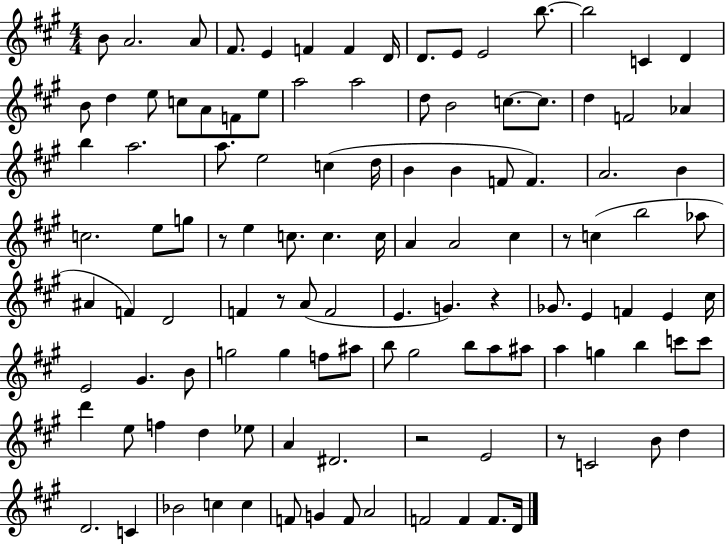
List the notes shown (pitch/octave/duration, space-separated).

B4/e A4/h. A4/e F#4/e. E4/q F4/q F4/q D4/s D4/e. E4/e E4/h B5/e. B5/h C4/q D4/q B4/e D5/q E5/e C5/e A4/e F4/e E5/e A5/h A5/h D5/e B4/h C5/e. C5/e. D5/q F4/h Ab4/q B5/q A5/h. A5/e. E5/h C5/q D5/s B4/q B4/q F4/e F4/q. A4/h. B4/q C5/h. E5/e G5/e R/e E5/q C5/e. C5/q. C5/s A4/q A4/h C#5/q R/e C5/q B5/h Ab5/e A#4/q F4/q D4/h F4/q R/e A4/e F4/h E4/q. G4/q. R/q Gb4/e. E4/q F4/q E4/q C#5/s E4/h G#4/q. B4/e G5/h G5/q F5/e A#5/e B5/e G#5/h B5/e A5/e A#5/e A5/q G5/q B5/q C6/e C6/e D6/q E5/e F5/q D5/q Eb5/e A4/q D#4/h. R/h E4/h R/e C4/h B4/e D5/q D4/h. C4/q Bb4/h C5/q C5/q F4/e G4/q F4/e A4/h F4/h F4/q F4/e. D4/s